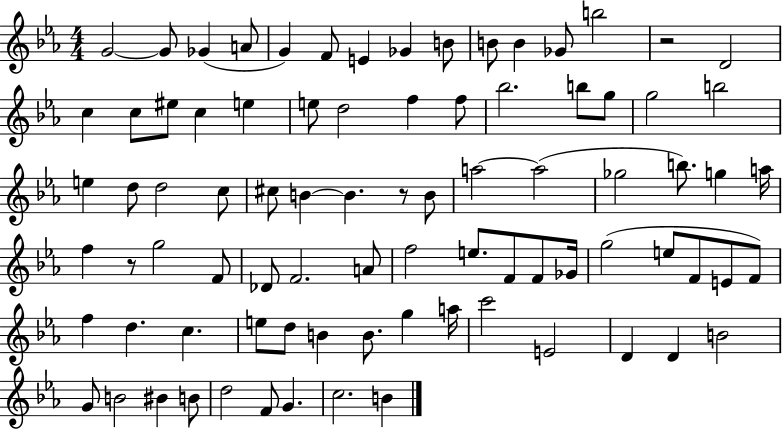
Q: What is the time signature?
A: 4/4